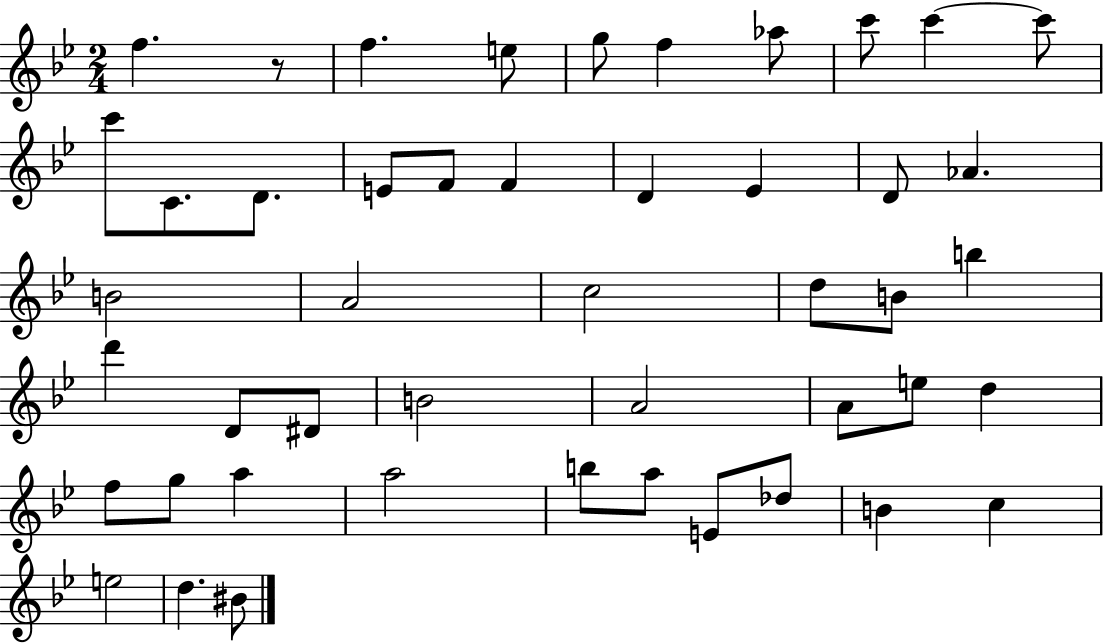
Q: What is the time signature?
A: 2/4